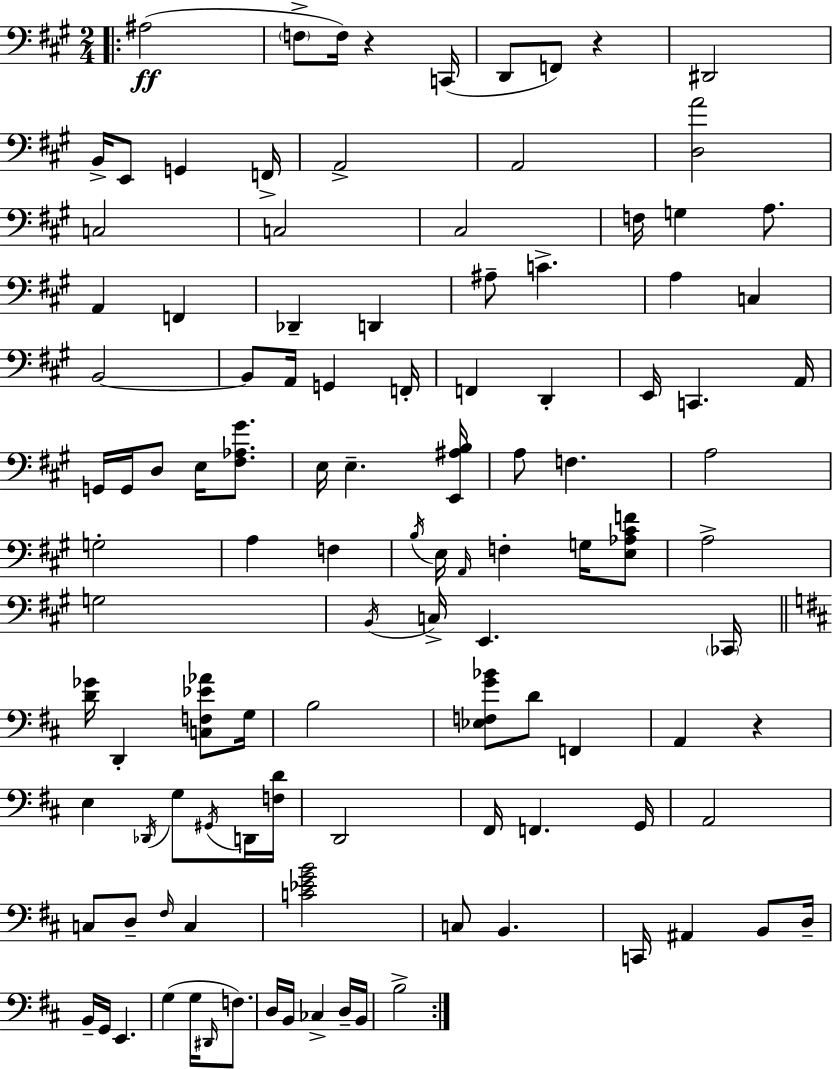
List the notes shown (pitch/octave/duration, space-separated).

A#3/h F3/e F3/s R/q C2/s D2/e F2/e R/q D#2/h B2/s E2/e G2/q F2/s A2/h A2/h [D3,A4]/h C3/h C3/h C#3/h F3/s G3/q A3/e. A2/q F2/q Db2/q D2/q A#3/e C4/q. A3/q C3/q B2/h B2/e A2/s G2/q F2/s F2/q D2/q E2/s C2/q. A2/s G2/s G2/s D3/e E3/s [F#3,Ab3,G#4]/e. E3/s E3/q. [E2,A#3,B3]/s A3/e F3/q. A3/h G3/h A3/q F3/q {B3/s} E3/s {A2/s} F3/q G3/s [E3,Ab3,C#4,F4]/e A3/h G3/h {B2/s} C3/s E2/q. Cb2/s [D4,Gb4]/s D2/q [C3,F3,Eb4,Ab4]/e G3/s B3/h [Eb3,F3,G4,Bb4]/e D4/e F2/q A2/q R/q E3/q {Db2/s} G3/e {G#2/s} D2/s [F3,D4]/s D2/h F#2/s F2/q. G2/s A2/h C3/e D3/e {F#3/s} C3/q [C4,Eb4,G4,B4]/h C3/e B2/q. C2/s A#2/q B2/e D3/s B2/s G2/s E2/q. G3/q G3/s {D#2/s} F3/e. D3/s B2/s Cb3/q D3/s B2/s B3/h